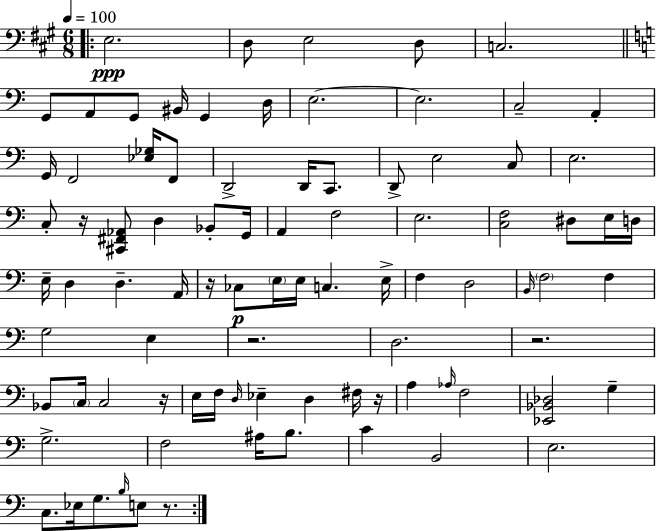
{
  \clef bass
  \numericTimeSignature
  \time 6/8
  \key a \major
  \tempo 4 = 100
  \repeat volta 2 { \bar ".|:" e2.\ppp | d8 e2 d8 | c2. | \bar "||" \break \key c \major g,8 a,8 g,8 bis,16 g,4 d16 | e2.~ | e2. | c2-- a,4-. | \break g,16 f,2 <ees ges>16 f,8 | d,2-> d,16 c,8. | d,8-> e2 c8 | e2. | \break c8-. r16 <cis, fis, aes,>8 d4 bes,8-. g,16 | a,4 f2 | e2. | <c f>2 dis8 e16 d16 | \break e16-- d4 d4.-- a,16 | r16 ces8\p \parenthesize e16 e16 c4. e16-> | f4 d2 | \grace { b,16 } \parenthesize f2 f4 | \break g2 e4 | r2. | d2. | r2. | \break bes,8 \parenthesize c16 c2 r16 | e16 f16 \grace { d16 } ees4-- d4 fis16 r16 | a4 \grace { aes16 } f2 | <ees, bes, des>2 g4-- | \break g2.-> | f2 ais16 b8. | c'4 b,2 | e2. | \break c8. ees16 g8. \grace { b16 } e8 r8. | }
}